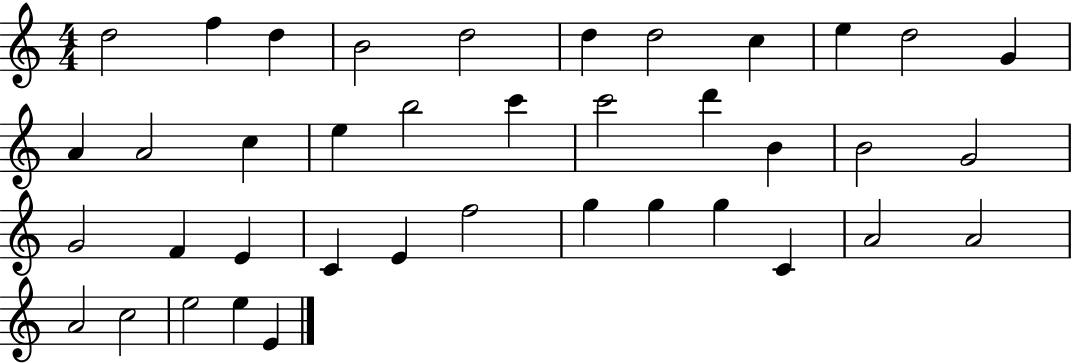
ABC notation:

X:1
T:
M:4/4
L:1/8
K:C
d4 f2 d2 | B4 d4 | d2 d4 c2 | e2 d4 G2 |
A2 A4 c2 | e2 b4 c'2 | c'4 d'2 B2 | B4 G4 |
G4 F2 E2 | C2 E2 f4 | g2 g2 g2 C2 | A4 A4 |
A4 c4 | e4 e2 E2 |]